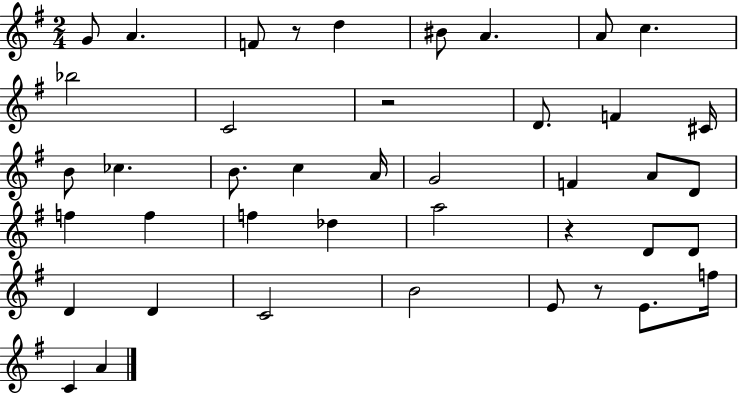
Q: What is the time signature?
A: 2/4